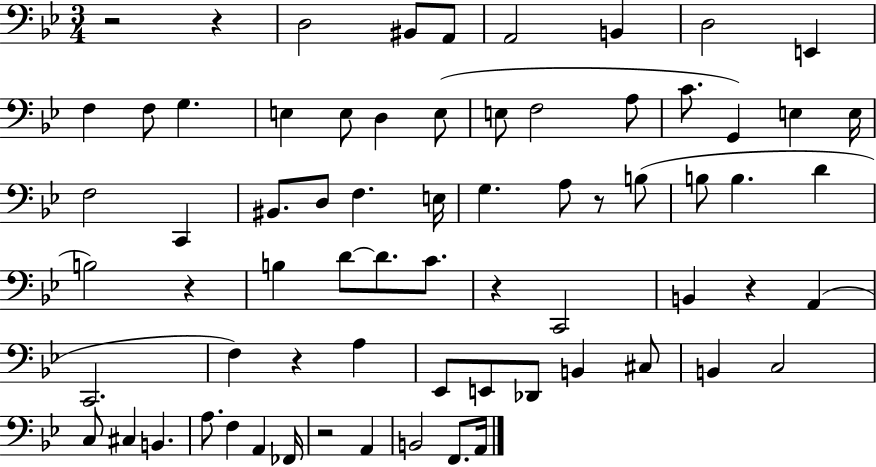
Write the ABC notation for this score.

X:1
T:
M:3/4
L:1/8
K:Bb clef=bass
z4 z2 | D,4 ^B,, A,, | A,,4 =B,,2 | D,4 =E,,2 |
F,2 F, G,3 | =E,2 =E, D,2 (=E, | =E, F,4 A, | C3/2 G,,2) =E,2 =E,/2 |
F,4 C,,2 | ^B,,3/2 D, F,3 =E,/2 | G,3 A, z (=B, | =B, =B,3 D2 |
=B,4) z2 | =B,2 D- D3/2 C3/2 | z2 C,,4 | =B,,2 z2 (A,,2 |
C,,6 | F,2) z2 A,2 | E,, =E,, _D,, =B,,2 ^C, | =B,,2 C,4 |
C, ^C,2 =B,,3 | A,3/2 F,2 A,,2 _F,,/2 | z4 A,,2 | =B,,4 F,,3/2 A,,/2 |]